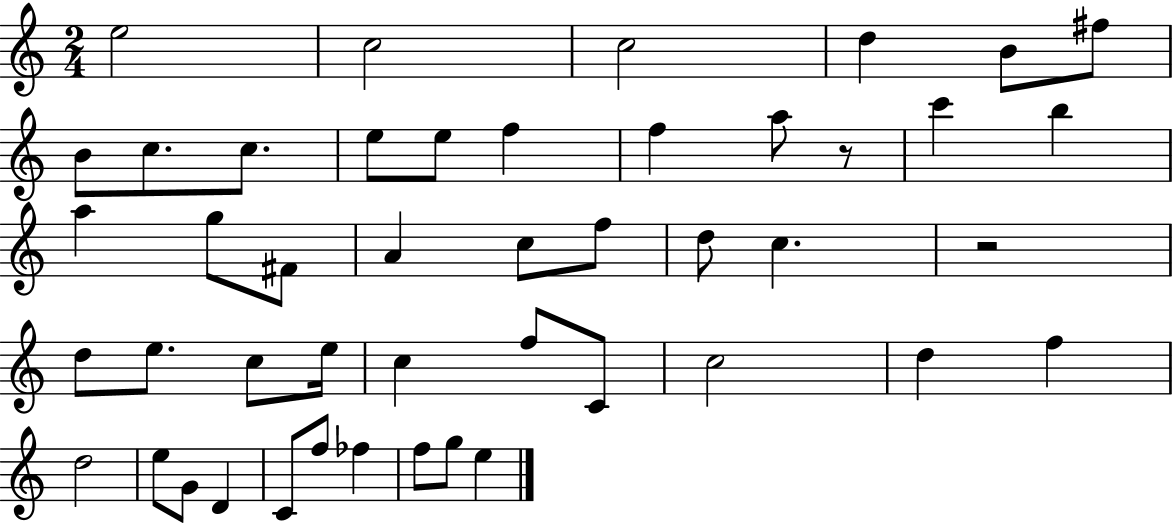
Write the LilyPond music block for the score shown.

{
  \clef treble
  \numericTimeSignature
  \time 2/4
  \key c \major
  e''2 | c''2 | c''2 | d''4 b'8 fis''8 | \break b'8 c''8. c''8. | e''8 e''8 f''4 | f''4 a''8 r8 | c'''4 b''4 | \break a''4 g''8 fis'8 | a'4 c''8 f''8 | d''8 c''4. | r2 | \break d''8 e''8. c''8 e''16 | c''4 f''8 c'8 | c''2 | d''4 f''4 | \break d''2 | e''8 g'8 d'4 | c'8 f''8 fes''4 | f''8 g''8 e''4 | \break \bar "|."
}